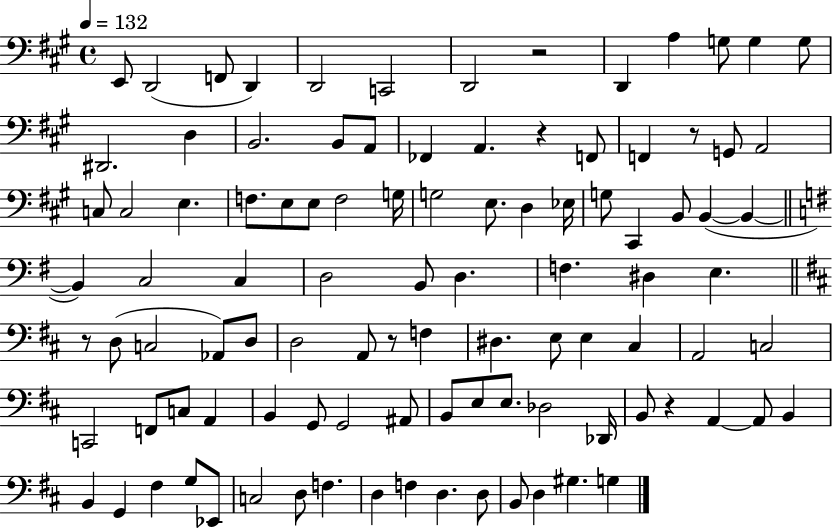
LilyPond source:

{
  \clef bass
  \time 4/4
  \defaultTimeSignature
  \key a \major
  \tempo 4 = 132
  e,8 d,2( f,8 d,4) | d,2 c,2 | d,2 r2 | d,4 a4 g8 g4 g8 | \break dis,2. d4 | b,2. b,8 a,8 | fes,4 a,4. r4 f,8 | f,4 r8 g,8 a,2 | \break c8 c2 e4. | f8. e8 e8 f2 g16 | g2 e8. d4 ees16 | g8 cis,4 b,8 b,4~( b,4~ | \break \bar "||" \break \key g \major b,4) c2 c4 | d2 b,8 d4. | f4. dis4 e4. | \bar "||" \break \key b \minor r8 d8( c2 aes,8) d8 | d2 a,8 r8 f4 | dis4. e8 e4 cis4 | a,2 c2 | \break c,2 f,8 c8 a,4 | b,4 g,8 g,2 ais,8 | b,8 e8 e8. des2 des,16 | b,8 r4 a,4~ a,8 b,4 | \break b,4 g,4 fis4 g8 ees,8 | c2 d8 f4. | d4 f4 d4. d8 | b,8 d4 gis4. g4 | \break \bar "|."
}